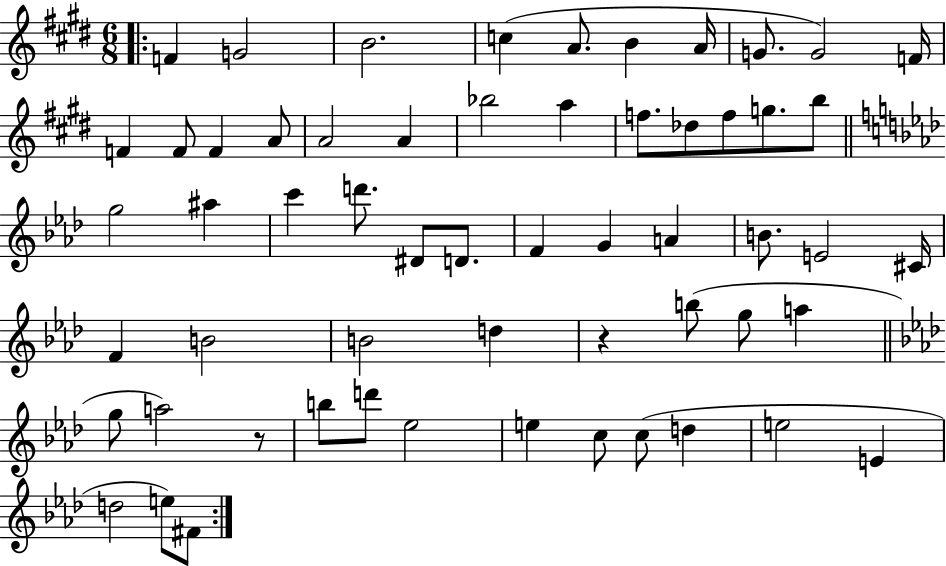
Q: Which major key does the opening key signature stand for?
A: E major